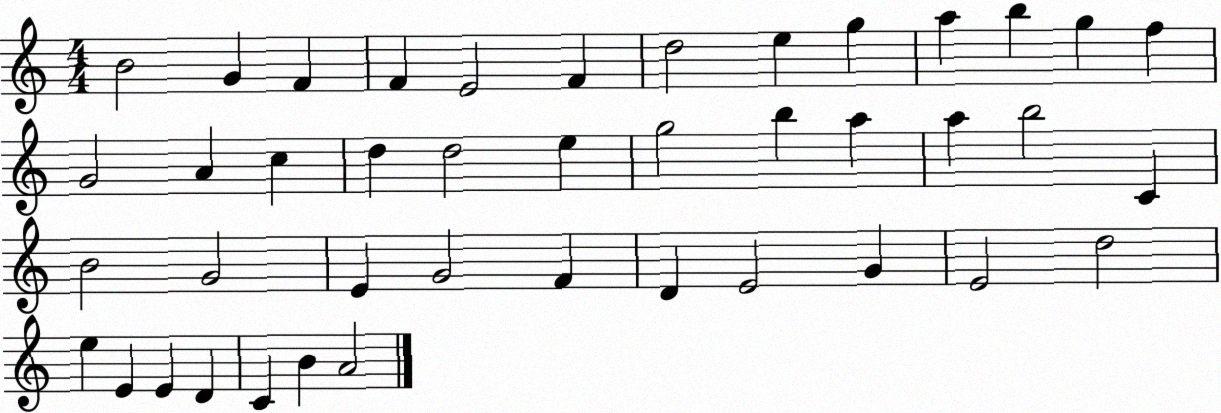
X:1
T:
M:4/4
L:1/8
K:C
B4 G2 F2 | F2 E4 F2 | d4 e2 g2 | a2 b2 g2 f2 |
G4 A2 c2 | d2 d4 e2 | g4 b2 a2 | a2 b4 C2 |
B4 G4 | E2 G4 F2 | D2 E4 G2 | E4 d4 |
e2 E2 E2 D2 | C2 B2 A4 |]